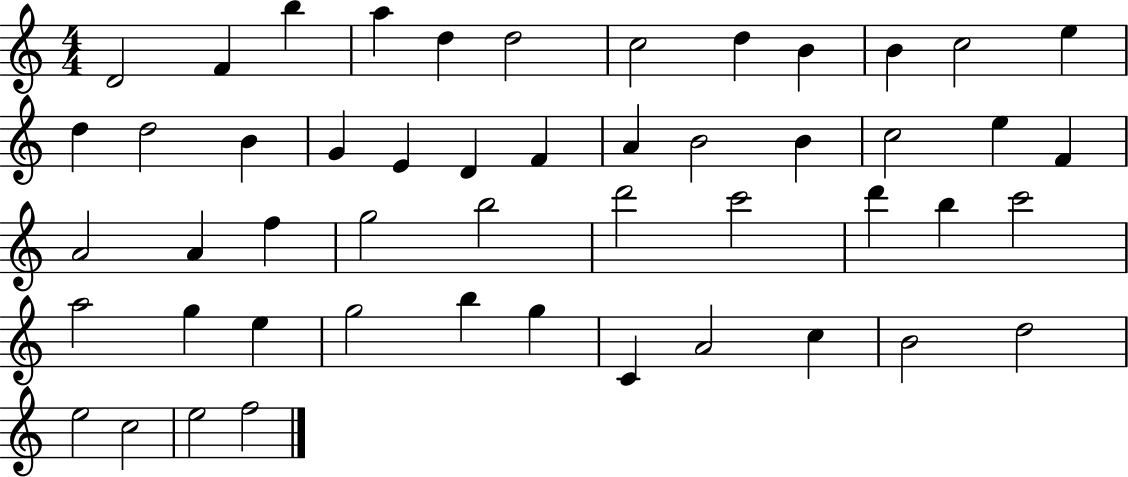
X:1
T:
M:4/4
L:1/8
K:C
D4 F2 b2 | a2 d2 d4 | c4 d2 B2 | B2 c4 e2 |
d2 d4 B2 | G2 E2 D2 F2 | A2 B4 B2 | c4 e2 F2 |
A4 A2 f2 | g4 b4 | d'4 c'4 | d'2 b2 c'4 |
a4 g2 e2 | g4 b2 g2 | C2 A4 c2 | B4 d4 |
e4 c4 | e4 f4 |]